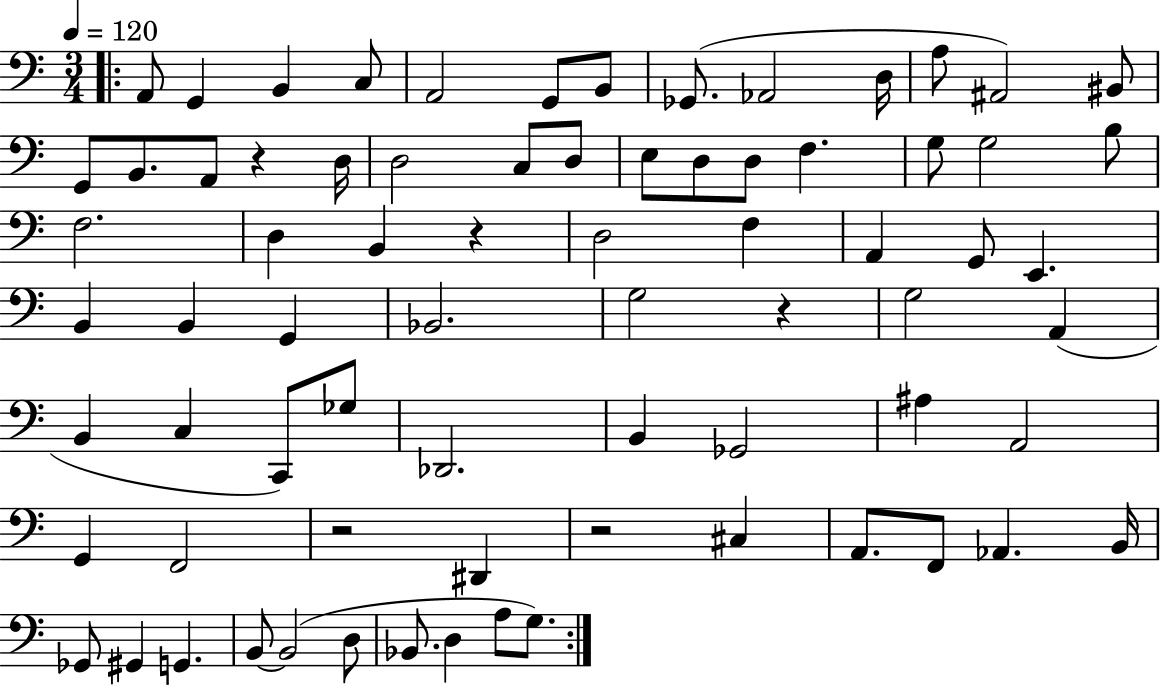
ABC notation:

X:1
T:
M:3/4
L:1/8
Q:1/4=120
K:C clef=bass
|: A,, G,,2 B,,2 C, | A,,4 G,, B,, | (_G,,3/2 _A,,4 D,/2 | A, ^A,,4) ^B,, |
G,, B,,3/2 A,, z2 D,/2 | D,4 C, D, | E, D, D, F,3 | G, G,4 B, |
F,6 | D,2 B,,2 z2 | D,4 F,2 | A,,2 G,, E,,3 |
B,,2 B,,2 G,,2 | _B,,6 | G,4 z2 | G,4 (A,,2 |
B,,2 C,2 C,,) _G, | _D,,6 | B,,2 _G,,4 | ^A,2 =A,,4 |
G,,2 F,,4 | z4 ^D,,2 | z4 ^C,2 | A,,3/2 F,, _A,,3 B,,/2 |
_G,, ^G,,2 =G,,3 | B,,- (B,,4 D, | _B,,3/2 D,2 A, G,3/2) :|